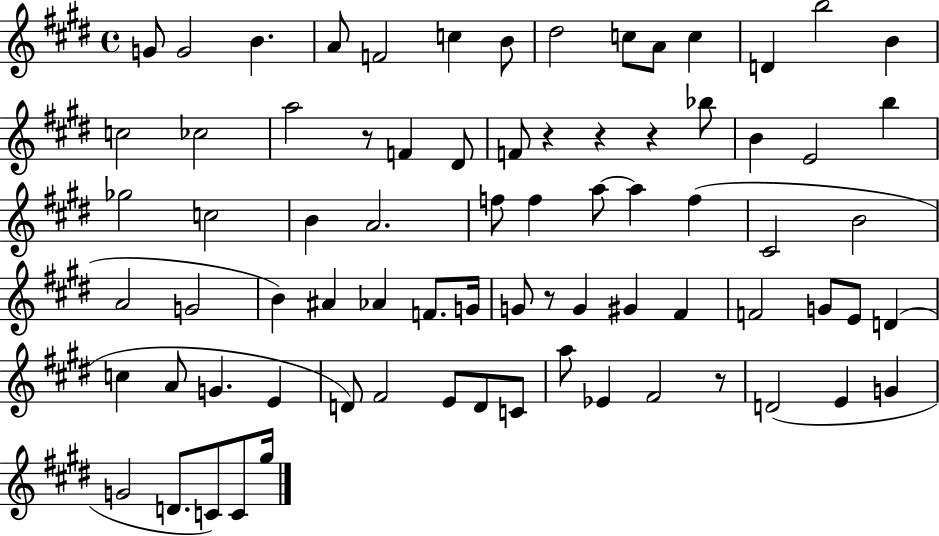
G4/e G4/h B4/q. A4/e F4/h C5/q B4/e D#5/h C5/e A4/e C5/q D4/q B5/h B4/q C5/h Cb5/h A5/h R/e F4/q D#4/e F4/e R/q R/q R/q Bb5/e B4/q E4/h B5/q Gb5/h C5/h B4/q A4/h. F5/e F5/q A5/e A5/q F5/q C#4/h B4/h A4/h G4/h B4/q A#4/q Ab4/q F4/e. G4/s G4/e R/e G4/q G#4/q F#4/q F4/h G4/e E4/e D4/q C5/q A4/e G4/q. E4/q D4/e F#4/h E4/e D4/e C4/e A5/e Eb4/q F#4/h R/e D4/h E4/q G4/q G4/h D4/e. C4/e C4/e G#5/s